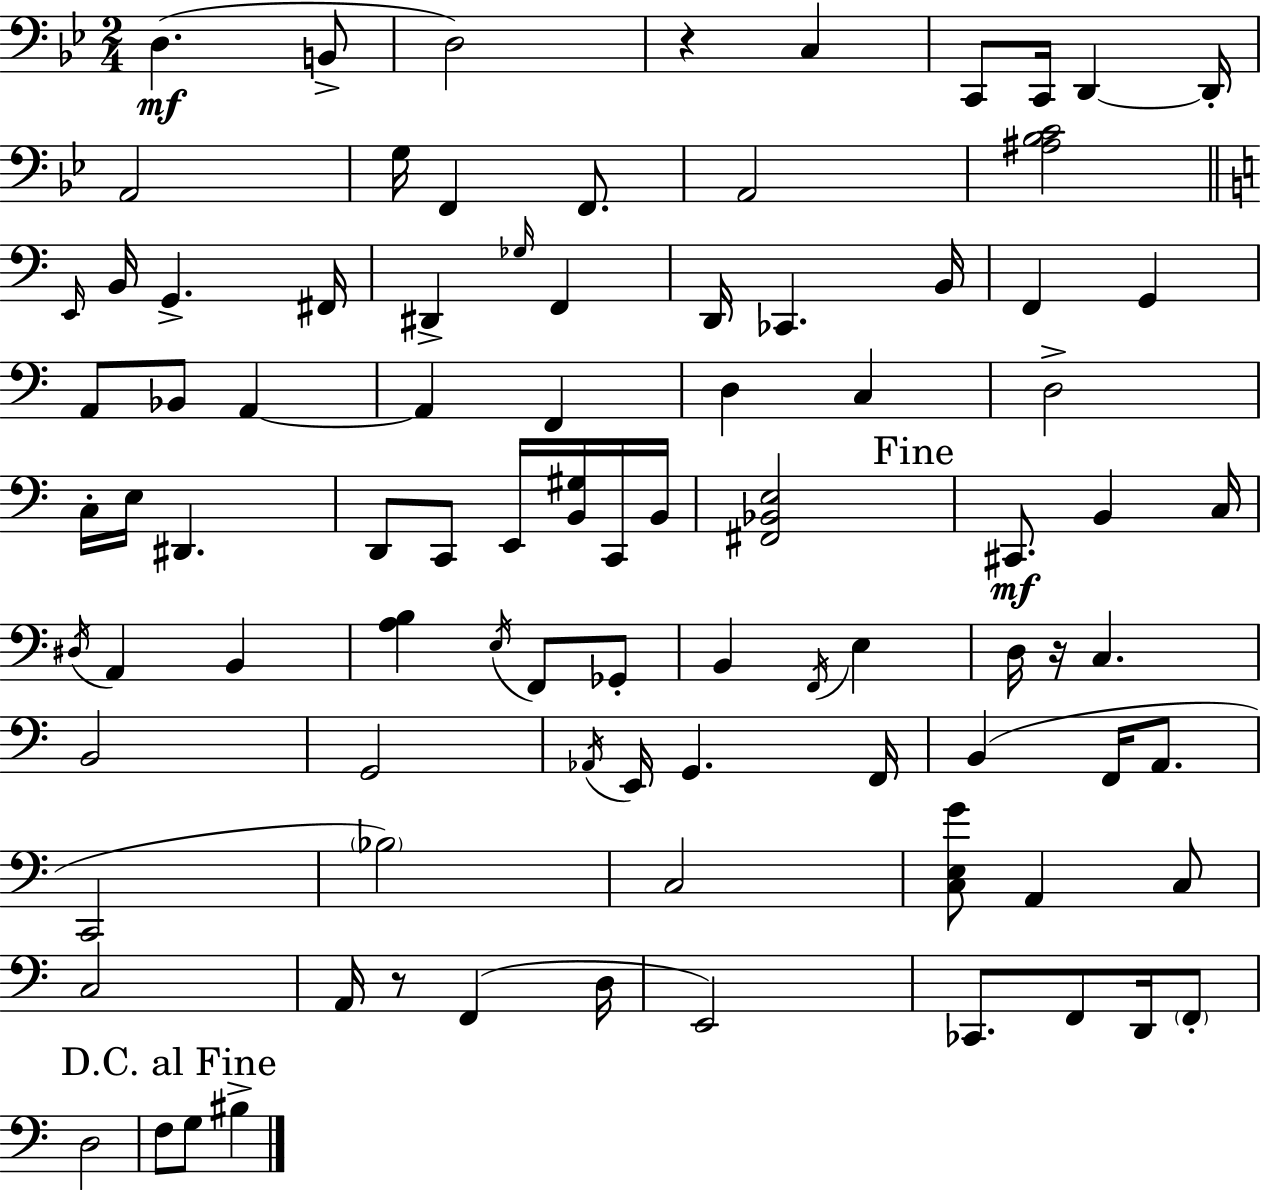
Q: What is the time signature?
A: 2/4